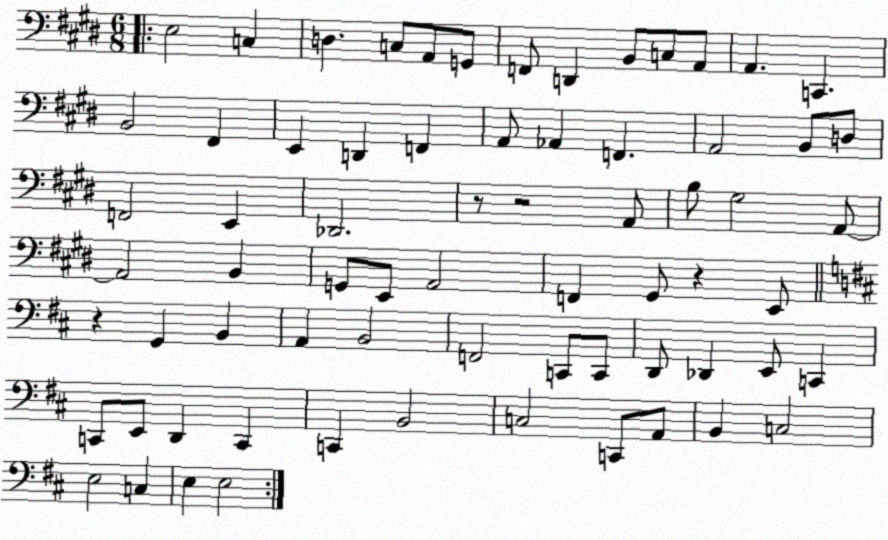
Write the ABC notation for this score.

X:1
T:
M:6/8
L:1/8
K:E clef=bass
|: E,4 =C,2 | =D,3 =C, A,, =G,, | =F,, =D,,2 B,, =C, A,, | A,,3 =C,,3 |
B,,4 F,,2 | E,,2 =D,,2 =F,,2 | A,, _A,,2 =F,,3 | A,,4 B,, =D, |
=F,,4 E,,2 | _D,,6 | z z4 A,, | B, G,4 A,,- |
A,,4 B,,2 | =G,, E,, A,,4 | =F,,2 G,, z2 E,, ||
K:D clef=bass
z2 G,,2 B,,2 | A,,2 B,,4 | =F,,4 =C,, =C,, | D,, _D,,2 E,, =C,,2 |
=C,, E,, D,,2 =C,,2 | =C,,2 B,,4 | =C,4 =C,, A,, | B,,2 =C,4 |
E,4 =C,2 | E,2 E,4 :|